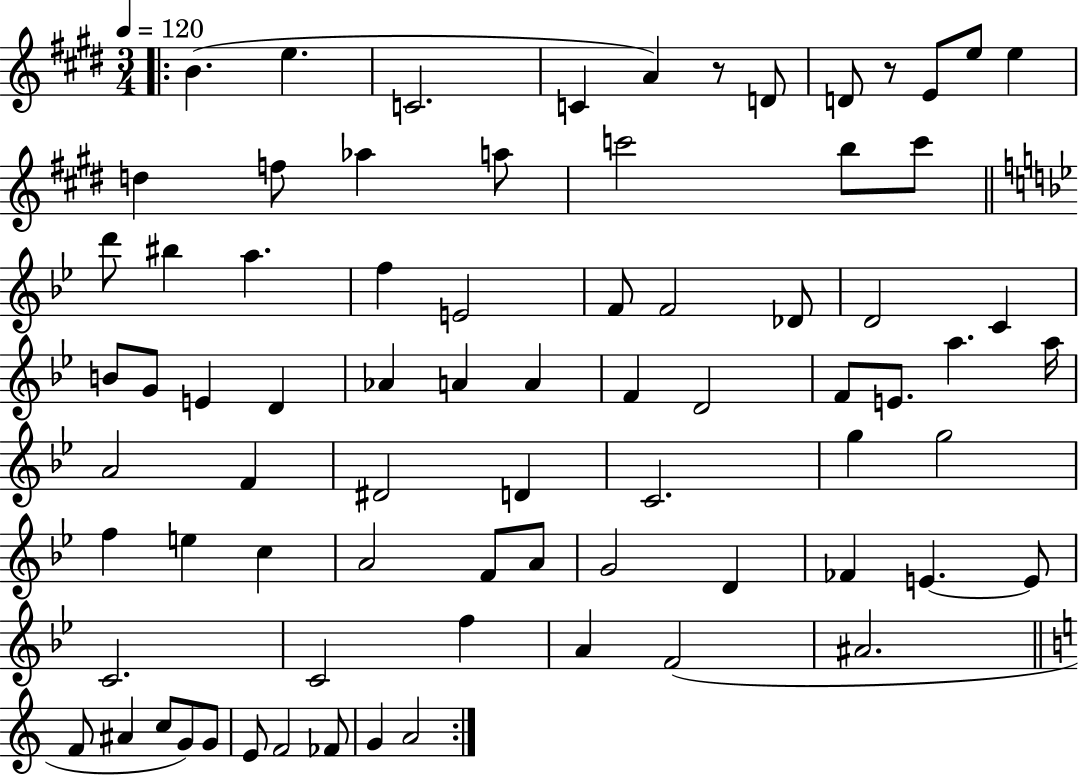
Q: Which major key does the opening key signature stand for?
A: E major